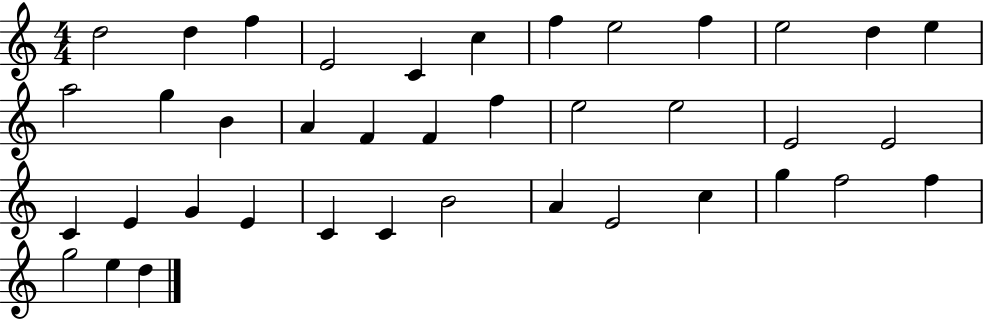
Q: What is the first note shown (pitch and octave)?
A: D5